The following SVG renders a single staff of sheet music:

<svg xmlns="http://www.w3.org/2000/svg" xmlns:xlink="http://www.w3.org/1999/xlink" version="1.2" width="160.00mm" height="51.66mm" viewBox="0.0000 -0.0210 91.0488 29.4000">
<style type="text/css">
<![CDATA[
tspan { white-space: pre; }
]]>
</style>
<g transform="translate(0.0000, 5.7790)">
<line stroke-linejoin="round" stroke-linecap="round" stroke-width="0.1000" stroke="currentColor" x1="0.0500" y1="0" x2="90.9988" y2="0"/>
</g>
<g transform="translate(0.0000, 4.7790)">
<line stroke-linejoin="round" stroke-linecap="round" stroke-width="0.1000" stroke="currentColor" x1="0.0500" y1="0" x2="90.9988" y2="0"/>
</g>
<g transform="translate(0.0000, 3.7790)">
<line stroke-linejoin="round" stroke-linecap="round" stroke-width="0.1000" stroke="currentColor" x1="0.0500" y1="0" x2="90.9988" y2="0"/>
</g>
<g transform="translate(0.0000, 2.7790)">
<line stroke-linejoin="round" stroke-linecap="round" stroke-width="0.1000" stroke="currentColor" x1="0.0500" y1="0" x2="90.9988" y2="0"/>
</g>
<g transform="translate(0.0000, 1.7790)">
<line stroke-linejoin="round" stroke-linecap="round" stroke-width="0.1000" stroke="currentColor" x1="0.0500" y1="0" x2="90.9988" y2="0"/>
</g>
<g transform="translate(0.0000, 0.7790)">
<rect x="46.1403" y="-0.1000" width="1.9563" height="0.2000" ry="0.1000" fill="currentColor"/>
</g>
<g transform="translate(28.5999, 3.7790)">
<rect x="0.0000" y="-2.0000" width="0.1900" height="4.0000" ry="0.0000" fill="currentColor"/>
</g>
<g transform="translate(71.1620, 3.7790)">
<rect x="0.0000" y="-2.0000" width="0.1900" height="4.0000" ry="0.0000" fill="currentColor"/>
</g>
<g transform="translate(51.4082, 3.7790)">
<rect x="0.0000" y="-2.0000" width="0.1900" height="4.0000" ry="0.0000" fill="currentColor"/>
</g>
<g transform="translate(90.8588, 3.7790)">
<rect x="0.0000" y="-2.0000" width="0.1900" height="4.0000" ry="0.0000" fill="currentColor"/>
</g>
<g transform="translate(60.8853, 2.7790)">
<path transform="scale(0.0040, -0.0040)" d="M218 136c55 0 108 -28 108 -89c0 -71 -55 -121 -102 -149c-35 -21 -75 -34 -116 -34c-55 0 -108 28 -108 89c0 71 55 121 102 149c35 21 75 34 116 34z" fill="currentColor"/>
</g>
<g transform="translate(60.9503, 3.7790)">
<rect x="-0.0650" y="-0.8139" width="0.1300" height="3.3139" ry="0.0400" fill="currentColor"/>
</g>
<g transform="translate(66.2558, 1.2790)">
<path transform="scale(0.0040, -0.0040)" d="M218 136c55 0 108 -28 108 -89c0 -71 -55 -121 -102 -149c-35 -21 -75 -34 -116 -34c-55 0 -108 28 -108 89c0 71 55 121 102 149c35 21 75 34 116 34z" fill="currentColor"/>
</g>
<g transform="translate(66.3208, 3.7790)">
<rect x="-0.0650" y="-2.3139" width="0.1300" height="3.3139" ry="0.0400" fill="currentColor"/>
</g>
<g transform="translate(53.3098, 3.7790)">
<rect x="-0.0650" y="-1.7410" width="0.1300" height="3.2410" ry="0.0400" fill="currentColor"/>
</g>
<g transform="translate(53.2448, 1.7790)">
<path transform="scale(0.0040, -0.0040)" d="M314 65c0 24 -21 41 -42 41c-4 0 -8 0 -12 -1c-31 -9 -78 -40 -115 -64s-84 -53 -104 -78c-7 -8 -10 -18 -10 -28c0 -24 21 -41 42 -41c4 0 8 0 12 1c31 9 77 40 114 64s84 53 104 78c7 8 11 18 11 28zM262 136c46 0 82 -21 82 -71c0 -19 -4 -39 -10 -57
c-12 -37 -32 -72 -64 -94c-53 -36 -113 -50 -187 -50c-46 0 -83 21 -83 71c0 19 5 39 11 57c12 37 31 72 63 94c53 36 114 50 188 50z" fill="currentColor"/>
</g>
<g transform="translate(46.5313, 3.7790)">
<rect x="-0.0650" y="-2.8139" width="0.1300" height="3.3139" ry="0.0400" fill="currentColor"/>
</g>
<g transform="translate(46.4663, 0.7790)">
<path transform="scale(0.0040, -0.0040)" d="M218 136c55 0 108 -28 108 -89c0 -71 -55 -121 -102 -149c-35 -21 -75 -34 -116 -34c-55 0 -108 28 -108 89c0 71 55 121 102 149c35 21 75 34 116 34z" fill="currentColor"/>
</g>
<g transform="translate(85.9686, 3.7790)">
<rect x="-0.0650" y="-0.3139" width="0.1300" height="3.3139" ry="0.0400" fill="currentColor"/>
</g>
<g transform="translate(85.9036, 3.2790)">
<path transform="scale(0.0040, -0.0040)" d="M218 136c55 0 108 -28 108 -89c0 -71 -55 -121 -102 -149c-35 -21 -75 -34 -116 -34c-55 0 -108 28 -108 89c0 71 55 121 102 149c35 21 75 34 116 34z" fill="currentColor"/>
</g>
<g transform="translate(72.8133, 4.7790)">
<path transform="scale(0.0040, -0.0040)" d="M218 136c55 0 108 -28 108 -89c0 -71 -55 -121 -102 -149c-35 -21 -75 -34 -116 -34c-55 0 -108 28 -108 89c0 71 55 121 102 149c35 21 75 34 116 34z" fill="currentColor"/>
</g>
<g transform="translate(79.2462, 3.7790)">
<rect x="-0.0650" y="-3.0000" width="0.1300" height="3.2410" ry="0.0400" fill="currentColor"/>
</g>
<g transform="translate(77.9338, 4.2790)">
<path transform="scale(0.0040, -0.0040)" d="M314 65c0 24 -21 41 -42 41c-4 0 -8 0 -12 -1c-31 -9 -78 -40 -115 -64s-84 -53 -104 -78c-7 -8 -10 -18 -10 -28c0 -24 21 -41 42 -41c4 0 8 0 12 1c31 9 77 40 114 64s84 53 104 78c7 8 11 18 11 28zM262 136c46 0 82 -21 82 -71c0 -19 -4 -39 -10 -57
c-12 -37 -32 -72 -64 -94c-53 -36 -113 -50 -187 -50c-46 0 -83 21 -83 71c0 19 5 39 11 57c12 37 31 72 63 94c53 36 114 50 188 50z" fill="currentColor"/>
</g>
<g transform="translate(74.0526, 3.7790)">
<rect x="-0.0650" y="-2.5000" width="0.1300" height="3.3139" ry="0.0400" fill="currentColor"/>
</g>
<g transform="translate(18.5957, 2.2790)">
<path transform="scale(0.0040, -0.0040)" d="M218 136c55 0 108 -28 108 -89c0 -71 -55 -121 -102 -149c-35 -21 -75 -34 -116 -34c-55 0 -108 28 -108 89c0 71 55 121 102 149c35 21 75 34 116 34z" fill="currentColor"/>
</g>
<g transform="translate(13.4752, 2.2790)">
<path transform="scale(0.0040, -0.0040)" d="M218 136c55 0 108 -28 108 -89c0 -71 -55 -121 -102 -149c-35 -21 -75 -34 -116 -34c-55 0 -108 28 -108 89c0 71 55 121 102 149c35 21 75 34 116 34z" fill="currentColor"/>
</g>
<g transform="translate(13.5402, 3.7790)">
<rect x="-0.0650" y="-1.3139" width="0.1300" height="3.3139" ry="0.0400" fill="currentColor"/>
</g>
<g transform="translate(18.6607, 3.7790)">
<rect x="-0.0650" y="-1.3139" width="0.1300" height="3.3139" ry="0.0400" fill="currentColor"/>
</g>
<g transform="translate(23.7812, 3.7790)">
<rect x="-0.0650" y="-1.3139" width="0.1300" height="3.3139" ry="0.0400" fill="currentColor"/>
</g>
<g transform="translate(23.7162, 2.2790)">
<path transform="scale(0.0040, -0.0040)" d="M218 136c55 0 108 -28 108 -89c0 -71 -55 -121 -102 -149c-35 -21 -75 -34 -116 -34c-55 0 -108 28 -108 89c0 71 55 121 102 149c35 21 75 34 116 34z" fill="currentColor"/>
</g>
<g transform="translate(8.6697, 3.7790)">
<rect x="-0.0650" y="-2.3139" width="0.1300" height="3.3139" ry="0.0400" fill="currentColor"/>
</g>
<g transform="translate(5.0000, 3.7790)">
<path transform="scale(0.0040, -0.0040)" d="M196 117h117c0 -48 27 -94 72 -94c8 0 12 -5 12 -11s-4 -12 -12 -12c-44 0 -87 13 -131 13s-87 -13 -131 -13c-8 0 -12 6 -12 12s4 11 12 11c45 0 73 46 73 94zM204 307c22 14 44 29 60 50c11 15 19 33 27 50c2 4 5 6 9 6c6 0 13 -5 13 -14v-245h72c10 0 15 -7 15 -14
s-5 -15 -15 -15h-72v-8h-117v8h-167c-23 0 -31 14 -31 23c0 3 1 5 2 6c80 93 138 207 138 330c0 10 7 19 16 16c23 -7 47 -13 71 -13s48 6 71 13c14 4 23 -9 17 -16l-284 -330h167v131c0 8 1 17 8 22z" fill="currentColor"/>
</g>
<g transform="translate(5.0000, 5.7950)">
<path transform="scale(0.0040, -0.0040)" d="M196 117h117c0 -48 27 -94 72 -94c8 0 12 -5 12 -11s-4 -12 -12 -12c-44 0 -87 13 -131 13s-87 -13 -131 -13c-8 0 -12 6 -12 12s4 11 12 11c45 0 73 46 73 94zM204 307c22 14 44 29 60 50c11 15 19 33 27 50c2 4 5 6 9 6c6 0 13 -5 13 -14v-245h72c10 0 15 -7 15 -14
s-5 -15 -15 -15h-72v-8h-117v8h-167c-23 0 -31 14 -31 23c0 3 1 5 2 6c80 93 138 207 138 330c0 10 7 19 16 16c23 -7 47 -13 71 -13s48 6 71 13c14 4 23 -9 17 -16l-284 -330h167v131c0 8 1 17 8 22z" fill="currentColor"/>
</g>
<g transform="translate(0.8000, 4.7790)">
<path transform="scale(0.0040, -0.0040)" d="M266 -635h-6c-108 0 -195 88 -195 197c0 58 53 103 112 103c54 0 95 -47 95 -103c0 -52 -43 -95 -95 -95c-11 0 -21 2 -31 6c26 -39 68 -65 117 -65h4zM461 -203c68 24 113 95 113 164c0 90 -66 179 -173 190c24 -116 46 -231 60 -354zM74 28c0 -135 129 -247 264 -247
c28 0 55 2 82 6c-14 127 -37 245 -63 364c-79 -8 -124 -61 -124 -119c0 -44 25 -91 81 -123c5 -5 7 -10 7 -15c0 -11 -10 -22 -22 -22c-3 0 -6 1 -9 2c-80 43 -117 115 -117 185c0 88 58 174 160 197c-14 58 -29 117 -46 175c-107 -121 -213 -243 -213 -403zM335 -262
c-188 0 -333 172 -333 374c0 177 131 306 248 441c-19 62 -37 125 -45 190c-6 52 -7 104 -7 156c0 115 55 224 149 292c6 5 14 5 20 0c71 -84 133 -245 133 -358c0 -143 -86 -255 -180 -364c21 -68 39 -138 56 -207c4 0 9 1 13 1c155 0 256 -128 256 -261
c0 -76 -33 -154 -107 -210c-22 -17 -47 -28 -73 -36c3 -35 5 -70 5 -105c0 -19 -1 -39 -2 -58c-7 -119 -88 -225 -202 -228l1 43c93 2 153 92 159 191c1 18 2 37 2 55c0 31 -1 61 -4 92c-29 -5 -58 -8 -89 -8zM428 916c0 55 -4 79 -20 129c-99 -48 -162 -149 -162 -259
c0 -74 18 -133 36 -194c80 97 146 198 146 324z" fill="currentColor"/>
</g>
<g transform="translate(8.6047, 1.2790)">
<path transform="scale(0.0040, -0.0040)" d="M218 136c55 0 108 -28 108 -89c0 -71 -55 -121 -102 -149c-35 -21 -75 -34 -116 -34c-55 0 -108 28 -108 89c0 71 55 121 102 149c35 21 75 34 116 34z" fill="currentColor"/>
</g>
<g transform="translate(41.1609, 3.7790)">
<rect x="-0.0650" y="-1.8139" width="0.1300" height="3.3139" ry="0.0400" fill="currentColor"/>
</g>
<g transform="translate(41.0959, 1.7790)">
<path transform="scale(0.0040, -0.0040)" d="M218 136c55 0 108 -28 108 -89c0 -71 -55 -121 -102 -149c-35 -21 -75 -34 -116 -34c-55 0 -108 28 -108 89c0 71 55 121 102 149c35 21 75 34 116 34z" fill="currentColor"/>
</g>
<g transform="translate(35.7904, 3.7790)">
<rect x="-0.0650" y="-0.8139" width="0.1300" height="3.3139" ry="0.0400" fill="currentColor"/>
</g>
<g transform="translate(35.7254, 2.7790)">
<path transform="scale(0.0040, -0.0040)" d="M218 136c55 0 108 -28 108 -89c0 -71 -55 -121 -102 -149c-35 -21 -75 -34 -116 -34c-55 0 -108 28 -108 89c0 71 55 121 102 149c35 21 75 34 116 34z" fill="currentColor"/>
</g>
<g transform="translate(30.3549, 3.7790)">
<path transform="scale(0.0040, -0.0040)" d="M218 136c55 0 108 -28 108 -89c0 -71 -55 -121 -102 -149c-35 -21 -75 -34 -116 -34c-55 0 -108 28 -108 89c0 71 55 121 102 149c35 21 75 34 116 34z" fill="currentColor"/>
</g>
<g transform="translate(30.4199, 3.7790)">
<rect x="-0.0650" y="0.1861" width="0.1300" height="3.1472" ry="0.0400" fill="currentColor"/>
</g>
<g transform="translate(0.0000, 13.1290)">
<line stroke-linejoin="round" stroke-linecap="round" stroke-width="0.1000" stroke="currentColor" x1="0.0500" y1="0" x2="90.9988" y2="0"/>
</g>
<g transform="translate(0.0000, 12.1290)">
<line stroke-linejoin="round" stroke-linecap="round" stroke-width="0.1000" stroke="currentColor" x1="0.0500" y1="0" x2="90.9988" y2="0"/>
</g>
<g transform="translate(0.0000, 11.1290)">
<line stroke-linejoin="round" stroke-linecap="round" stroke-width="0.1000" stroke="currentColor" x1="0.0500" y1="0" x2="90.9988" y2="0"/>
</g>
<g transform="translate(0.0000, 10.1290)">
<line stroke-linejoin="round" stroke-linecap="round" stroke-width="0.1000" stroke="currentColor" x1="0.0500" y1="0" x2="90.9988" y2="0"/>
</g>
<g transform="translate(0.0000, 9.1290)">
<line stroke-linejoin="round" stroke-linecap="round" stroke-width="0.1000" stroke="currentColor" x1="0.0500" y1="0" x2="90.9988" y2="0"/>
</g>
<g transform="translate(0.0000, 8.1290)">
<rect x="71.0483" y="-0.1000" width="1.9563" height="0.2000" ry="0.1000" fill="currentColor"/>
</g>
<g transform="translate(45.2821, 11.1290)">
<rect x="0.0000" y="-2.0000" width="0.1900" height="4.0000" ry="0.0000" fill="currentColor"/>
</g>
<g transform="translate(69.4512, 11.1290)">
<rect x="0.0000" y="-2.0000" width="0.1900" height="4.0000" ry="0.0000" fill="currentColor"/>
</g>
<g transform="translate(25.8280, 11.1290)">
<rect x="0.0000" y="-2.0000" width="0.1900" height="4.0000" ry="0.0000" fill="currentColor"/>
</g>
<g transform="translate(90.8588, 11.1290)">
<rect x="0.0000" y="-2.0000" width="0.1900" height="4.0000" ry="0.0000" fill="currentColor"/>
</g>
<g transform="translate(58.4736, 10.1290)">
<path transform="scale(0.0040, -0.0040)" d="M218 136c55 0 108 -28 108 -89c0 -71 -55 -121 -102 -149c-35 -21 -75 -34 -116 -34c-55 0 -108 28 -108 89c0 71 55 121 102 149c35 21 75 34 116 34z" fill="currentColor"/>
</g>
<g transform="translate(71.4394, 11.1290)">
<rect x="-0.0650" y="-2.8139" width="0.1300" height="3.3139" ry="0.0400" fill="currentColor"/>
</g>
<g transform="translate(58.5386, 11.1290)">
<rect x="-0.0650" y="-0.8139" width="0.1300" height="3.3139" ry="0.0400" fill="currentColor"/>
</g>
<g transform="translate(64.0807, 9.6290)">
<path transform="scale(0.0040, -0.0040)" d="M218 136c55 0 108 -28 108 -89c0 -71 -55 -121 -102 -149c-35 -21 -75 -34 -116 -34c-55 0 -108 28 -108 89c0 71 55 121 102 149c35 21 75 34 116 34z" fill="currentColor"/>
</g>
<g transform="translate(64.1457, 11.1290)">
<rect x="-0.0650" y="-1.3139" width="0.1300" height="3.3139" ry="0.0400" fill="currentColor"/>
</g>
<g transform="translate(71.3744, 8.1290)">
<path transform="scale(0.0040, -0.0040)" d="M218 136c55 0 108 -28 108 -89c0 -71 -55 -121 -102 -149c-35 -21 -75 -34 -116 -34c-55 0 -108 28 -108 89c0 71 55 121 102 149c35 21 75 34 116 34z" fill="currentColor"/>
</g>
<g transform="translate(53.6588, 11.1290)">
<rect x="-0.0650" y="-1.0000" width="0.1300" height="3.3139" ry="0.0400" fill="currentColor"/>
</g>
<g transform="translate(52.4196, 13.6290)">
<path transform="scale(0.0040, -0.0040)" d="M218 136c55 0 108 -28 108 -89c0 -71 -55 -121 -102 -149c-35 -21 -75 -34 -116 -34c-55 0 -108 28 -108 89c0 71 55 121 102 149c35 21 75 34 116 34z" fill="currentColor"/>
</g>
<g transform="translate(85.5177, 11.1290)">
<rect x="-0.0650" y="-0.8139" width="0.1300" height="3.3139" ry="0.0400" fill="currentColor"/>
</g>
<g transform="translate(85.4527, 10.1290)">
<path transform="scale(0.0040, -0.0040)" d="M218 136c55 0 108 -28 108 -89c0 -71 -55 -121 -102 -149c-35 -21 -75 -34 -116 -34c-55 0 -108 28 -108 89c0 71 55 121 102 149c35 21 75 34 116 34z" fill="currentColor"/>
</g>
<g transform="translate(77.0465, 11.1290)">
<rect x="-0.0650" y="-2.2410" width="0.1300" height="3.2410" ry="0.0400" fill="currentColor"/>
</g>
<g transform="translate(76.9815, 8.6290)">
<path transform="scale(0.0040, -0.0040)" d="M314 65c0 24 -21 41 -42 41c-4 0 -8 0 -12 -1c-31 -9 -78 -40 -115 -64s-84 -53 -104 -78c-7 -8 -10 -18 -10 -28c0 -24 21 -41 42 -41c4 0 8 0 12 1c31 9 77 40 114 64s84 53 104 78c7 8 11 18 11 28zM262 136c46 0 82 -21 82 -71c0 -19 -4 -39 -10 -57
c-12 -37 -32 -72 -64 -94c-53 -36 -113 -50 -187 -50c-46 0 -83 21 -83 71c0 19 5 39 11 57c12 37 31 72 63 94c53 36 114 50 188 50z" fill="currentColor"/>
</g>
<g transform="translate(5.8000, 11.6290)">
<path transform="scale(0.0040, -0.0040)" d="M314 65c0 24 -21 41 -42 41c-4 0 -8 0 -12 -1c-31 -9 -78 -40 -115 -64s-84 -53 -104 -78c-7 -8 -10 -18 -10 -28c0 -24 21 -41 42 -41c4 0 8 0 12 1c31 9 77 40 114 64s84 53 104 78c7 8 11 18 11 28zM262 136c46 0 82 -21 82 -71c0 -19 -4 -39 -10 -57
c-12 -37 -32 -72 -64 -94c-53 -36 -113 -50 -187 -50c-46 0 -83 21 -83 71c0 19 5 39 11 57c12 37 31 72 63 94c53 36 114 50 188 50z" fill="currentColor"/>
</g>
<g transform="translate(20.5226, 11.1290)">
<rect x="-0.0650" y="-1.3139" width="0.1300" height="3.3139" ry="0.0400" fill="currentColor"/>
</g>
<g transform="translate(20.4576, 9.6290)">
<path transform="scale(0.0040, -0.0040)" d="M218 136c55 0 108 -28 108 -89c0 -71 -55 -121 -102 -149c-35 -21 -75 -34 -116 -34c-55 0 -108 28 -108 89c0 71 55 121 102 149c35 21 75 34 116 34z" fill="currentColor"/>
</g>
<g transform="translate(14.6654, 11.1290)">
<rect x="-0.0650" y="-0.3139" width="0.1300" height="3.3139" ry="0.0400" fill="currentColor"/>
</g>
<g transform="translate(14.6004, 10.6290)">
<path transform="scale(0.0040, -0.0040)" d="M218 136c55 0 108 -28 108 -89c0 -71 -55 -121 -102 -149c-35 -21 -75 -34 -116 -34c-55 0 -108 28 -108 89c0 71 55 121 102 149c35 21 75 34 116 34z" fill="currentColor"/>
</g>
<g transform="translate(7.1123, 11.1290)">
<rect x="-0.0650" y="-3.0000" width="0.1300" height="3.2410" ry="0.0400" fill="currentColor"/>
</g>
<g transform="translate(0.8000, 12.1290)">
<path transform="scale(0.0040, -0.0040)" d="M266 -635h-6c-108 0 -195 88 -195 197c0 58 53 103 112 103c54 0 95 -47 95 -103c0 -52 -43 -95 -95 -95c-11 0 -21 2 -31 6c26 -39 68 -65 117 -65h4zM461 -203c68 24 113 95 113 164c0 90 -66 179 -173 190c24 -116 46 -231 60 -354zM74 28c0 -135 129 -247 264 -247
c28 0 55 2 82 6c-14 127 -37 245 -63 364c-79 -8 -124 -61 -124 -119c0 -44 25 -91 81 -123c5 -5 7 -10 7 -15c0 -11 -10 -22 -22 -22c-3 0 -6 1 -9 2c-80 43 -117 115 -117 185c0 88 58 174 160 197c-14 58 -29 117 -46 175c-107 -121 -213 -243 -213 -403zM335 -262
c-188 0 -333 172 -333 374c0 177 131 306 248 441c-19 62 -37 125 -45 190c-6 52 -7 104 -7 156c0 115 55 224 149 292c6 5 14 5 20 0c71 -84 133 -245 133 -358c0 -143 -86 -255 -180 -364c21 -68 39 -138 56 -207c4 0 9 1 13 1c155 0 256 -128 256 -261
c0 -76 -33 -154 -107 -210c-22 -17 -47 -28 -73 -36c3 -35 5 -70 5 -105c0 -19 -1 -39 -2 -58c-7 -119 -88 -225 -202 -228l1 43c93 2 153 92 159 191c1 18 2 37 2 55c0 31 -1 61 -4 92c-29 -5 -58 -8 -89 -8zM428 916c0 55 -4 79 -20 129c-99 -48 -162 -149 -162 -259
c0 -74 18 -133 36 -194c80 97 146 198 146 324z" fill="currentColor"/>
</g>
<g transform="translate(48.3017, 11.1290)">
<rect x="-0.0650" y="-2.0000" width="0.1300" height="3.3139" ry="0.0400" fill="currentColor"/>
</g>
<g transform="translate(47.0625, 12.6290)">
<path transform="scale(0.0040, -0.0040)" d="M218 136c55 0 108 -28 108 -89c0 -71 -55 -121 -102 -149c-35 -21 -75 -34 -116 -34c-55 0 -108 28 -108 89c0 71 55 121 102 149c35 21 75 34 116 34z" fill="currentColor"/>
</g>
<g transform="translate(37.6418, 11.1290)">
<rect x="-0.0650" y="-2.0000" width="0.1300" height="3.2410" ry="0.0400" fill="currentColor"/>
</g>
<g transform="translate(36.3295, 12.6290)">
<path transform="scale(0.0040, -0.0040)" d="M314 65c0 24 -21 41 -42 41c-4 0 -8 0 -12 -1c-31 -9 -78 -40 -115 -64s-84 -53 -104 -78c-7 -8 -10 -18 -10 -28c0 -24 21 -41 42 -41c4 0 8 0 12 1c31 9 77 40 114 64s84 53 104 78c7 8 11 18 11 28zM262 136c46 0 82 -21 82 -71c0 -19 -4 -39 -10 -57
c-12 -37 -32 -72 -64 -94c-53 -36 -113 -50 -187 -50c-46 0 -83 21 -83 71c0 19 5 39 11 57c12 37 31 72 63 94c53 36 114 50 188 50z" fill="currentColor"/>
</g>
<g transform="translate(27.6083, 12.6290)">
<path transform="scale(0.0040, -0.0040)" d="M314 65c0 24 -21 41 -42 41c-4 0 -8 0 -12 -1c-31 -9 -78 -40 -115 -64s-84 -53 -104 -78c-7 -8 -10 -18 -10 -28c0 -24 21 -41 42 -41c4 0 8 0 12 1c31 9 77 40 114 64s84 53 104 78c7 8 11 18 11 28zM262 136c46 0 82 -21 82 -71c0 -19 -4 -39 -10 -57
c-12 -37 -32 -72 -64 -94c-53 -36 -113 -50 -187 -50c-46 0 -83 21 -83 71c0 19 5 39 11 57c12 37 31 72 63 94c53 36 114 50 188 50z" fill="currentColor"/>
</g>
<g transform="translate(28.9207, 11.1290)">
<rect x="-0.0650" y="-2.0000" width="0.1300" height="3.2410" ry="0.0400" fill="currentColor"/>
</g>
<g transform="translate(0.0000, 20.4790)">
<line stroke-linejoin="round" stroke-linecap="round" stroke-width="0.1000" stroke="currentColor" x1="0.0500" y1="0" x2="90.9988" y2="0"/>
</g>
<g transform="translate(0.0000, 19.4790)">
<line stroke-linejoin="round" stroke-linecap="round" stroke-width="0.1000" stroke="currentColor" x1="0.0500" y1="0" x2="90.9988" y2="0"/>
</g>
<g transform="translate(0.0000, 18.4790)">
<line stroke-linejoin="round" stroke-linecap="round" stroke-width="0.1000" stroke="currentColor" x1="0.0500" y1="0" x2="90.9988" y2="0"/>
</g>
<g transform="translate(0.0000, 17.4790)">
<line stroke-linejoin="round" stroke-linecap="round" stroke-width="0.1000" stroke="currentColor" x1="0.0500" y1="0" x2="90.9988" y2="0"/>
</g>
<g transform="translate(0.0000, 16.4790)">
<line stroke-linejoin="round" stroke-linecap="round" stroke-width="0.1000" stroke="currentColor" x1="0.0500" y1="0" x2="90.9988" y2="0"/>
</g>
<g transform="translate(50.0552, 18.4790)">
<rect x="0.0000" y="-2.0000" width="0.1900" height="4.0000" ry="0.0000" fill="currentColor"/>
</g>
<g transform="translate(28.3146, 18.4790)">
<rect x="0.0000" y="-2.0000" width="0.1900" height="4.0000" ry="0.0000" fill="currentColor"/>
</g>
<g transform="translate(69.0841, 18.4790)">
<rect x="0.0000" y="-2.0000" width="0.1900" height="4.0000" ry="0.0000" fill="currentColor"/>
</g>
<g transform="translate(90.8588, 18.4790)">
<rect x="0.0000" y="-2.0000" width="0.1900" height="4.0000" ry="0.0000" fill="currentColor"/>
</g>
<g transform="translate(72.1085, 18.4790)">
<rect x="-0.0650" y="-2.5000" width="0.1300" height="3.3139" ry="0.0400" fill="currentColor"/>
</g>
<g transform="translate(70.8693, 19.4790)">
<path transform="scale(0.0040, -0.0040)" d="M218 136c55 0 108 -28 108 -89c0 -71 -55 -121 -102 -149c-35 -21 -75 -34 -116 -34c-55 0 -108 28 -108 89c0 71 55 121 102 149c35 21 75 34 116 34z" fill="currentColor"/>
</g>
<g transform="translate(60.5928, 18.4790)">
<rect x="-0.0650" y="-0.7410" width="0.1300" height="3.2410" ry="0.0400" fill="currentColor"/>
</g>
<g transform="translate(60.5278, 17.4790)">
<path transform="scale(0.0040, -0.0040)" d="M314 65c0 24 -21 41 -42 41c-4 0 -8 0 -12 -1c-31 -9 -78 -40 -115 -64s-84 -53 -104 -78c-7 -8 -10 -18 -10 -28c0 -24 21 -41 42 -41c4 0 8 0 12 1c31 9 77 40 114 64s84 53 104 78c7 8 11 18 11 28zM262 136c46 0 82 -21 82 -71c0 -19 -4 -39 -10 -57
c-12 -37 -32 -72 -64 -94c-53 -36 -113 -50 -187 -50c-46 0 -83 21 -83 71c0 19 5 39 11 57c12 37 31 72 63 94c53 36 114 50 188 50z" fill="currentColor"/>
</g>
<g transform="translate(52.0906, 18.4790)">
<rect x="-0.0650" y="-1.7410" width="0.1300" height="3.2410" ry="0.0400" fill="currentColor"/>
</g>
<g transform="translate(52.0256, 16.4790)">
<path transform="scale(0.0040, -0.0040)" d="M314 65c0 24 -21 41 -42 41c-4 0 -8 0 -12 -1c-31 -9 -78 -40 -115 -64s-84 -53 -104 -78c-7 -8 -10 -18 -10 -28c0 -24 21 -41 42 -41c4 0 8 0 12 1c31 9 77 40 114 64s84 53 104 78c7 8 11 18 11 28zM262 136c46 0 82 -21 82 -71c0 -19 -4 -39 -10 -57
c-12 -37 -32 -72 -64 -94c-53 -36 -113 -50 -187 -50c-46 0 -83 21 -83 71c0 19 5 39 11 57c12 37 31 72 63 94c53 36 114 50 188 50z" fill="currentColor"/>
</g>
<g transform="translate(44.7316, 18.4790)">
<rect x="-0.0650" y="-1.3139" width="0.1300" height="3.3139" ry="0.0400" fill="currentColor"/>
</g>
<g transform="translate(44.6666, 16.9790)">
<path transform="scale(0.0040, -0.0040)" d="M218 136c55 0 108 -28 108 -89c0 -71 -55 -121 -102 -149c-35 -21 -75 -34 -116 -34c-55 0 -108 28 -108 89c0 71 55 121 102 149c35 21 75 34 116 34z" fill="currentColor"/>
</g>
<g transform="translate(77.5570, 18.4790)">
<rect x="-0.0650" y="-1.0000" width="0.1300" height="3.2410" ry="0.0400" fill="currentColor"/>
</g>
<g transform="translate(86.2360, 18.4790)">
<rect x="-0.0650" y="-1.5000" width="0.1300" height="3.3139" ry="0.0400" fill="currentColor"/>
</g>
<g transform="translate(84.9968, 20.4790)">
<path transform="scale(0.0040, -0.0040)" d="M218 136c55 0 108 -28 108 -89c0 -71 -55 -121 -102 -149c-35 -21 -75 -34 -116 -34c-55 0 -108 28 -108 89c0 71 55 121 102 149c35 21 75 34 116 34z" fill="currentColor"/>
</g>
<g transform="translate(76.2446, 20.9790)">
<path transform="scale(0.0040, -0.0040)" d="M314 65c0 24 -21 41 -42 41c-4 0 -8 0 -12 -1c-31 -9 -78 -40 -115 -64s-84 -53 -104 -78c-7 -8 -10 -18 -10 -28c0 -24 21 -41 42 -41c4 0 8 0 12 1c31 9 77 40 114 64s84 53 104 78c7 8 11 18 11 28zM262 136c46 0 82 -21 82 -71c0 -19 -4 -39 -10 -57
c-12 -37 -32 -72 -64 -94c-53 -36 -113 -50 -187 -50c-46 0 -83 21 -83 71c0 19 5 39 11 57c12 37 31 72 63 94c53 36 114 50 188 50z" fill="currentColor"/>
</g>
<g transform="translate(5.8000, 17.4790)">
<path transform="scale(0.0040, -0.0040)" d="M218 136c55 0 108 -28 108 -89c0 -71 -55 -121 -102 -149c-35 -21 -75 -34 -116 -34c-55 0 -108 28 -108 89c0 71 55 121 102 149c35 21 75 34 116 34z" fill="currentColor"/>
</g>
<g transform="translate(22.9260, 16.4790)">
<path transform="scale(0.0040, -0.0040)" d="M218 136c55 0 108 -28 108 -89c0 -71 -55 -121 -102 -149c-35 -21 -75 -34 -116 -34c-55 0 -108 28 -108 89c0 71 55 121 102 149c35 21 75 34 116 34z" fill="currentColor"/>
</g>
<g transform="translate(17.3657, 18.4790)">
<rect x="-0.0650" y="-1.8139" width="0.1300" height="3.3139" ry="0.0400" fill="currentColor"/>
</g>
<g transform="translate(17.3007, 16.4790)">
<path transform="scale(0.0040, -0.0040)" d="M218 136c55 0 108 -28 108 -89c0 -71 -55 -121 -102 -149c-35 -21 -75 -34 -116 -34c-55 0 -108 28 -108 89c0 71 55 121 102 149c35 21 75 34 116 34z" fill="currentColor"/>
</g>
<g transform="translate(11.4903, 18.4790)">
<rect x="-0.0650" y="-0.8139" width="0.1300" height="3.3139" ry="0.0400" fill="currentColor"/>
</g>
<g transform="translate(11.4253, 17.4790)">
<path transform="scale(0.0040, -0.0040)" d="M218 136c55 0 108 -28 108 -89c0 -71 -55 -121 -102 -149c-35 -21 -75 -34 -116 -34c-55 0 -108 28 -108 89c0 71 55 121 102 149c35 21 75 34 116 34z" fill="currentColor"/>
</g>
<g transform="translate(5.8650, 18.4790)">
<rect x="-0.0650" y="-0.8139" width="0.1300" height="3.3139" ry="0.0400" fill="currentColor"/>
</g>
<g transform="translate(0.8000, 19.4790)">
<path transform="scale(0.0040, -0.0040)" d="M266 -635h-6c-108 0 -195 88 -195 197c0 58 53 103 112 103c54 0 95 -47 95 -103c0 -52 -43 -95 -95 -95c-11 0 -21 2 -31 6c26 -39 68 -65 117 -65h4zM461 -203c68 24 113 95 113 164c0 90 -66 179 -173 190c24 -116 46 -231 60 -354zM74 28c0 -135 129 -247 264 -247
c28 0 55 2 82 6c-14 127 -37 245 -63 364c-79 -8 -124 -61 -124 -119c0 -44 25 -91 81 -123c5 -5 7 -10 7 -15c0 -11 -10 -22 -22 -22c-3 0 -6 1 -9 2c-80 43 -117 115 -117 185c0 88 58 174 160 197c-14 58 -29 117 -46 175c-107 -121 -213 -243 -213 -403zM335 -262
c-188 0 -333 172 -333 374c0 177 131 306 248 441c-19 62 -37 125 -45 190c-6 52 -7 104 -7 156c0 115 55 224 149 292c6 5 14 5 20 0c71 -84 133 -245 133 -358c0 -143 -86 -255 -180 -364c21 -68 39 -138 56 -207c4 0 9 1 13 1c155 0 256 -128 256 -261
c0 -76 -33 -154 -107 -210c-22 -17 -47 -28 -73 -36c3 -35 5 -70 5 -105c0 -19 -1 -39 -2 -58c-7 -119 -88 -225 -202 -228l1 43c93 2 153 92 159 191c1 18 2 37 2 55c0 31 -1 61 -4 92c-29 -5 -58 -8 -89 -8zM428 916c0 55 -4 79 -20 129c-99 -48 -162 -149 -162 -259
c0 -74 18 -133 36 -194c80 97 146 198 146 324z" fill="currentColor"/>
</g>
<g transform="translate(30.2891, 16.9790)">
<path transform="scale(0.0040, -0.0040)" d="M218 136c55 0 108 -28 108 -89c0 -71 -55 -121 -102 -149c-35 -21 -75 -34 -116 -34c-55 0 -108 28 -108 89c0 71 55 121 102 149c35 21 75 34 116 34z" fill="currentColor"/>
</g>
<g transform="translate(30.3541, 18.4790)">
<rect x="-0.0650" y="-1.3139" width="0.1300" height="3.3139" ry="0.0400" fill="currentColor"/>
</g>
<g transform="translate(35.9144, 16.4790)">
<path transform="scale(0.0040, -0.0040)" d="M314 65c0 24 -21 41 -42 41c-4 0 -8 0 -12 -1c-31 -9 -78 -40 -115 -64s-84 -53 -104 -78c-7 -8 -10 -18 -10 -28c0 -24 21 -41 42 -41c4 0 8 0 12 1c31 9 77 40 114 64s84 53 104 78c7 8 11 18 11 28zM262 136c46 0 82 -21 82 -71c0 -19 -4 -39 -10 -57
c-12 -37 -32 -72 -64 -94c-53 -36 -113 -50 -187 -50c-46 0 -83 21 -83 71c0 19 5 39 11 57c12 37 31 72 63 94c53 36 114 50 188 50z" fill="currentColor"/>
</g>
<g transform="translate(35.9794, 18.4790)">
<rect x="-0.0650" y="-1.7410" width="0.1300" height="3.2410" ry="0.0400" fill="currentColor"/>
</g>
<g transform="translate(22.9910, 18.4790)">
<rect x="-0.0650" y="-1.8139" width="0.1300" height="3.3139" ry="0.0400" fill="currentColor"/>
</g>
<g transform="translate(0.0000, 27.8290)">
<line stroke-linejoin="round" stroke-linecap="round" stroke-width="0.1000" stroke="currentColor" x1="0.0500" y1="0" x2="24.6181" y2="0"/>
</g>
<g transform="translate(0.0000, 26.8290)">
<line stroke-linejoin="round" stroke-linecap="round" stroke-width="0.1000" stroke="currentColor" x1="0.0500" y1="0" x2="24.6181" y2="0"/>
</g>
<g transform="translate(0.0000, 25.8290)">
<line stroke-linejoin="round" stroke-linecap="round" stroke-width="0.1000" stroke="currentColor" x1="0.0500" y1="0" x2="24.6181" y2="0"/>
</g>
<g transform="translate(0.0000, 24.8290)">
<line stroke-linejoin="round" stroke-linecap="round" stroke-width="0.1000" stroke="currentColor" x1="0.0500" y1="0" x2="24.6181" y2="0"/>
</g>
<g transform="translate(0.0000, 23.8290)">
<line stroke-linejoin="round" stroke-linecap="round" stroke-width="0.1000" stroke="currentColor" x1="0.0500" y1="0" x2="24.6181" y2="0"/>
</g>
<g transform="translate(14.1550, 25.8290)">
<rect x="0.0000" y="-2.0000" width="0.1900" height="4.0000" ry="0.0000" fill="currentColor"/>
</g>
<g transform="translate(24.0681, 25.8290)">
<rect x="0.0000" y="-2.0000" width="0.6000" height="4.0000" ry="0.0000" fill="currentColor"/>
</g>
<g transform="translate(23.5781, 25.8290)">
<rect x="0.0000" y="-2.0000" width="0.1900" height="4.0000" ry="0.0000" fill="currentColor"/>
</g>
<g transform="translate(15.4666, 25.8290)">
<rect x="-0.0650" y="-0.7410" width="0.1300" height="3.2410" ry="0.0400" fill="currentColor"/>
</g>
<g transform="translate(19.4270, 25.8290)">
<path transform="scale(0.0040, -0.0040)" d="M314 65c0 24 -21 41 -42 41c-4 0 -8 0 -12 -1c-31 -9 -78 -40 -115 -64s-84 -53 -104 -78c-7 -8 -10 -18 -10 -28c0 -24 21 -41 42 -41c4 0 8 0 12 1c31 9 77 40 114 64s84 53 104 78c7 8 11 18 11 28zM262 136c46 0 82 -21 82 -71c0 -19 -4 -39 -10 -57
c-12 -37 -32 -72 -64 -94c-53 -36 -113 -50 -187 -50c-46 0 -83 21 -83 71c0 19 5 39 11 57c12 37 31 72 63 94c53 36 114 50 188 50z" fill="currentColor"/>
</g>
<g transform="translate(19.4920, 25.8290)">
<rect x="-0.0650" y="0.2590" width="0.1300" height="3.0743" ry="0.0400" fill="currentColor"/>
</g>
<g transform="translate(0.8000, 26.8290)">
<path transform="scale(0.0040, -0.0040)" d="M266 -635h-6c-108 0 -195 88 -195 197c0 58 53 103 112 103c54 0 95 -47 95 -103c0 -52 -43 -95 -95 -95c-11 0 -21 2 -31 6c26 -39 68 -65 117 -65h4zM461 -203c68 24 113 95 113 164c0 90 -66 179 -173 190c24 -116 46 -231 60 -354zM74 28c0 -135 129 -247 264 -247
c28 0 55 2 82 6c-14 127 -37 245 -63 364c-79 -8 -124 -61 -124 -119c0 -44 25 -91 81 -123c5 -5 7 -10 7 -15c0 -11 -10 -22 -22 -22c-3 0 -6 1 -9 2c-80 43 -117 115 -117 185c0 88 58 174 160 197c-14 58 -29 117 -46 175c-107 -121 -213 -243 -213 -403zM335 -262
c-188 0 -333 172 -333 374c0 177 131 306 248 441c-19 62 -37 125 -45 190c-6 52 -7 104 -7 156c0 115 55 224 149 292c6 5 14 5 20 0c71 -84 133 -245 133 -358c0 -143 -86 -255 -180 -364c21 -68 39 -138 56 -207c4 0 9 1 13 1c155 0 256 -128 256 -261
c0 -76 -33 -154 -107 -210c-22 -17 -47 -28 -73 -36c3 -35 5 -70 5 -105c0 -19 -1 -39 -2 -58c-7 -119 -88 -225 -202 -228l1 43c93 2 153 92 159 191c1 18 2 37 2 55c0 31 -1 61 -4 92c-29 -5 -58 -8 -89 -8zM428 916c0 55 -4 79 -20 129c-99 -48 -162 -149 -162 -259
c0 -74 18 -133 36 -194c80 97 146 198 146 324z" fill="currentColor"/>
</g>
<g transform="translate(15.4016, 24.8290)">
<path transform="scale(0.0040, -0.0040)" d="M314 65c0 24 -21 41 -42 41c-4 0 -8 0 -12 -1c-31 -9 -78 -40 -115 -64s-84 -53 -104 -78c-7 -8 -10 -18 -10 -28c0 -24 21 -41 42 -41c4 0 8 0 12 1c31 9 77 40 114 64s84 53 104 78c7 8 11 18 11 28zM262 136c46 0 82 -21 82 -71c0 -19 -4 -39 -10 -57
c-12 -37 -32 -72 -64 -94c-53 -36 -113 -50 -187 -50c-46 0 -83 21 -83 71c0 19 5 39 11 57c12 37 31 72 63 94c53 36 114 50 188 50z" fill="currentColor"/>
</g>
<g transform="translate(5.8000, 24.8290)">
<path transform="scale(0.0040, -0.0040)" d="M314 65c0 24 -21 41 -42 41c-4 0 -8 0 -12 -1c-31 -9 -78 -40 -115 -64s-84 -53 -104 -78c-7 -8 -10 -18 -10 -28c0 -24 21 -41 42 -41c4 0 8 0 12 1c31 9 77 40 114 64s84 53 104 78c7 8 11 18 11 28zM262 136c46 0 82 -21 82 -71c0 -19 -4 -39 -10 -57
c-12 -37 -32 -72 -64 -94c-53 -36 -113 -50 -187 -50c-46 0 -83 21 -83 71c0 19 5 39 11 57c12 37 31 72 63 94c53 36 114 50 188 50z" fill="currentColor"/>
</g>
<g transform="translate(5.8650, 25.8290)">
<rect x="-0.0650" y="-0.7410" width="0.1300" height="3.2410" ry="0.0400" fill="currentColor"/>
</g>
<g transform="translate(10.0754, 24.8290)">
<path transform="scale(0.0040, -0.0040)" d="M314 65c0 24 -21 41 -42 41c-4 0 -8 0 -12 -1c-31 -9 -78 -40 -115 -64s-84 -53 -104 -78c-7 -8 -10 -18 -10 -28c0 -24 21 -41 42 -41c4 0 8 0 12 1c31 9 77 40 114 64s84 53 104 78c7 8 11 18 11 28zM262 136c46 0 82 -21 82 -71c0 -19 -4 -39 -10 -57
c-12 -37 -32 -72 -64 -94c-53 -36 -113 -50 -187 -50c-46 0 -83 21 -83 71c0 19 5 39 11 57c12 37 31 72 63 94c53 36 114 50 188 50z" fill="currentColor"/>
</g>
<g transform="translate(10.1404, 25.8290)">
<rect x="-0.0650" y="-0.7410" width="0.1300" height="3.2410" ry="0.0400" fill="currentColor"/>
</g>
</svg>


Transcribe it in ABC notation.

X:1
T:
M:4/4
L:1/8
K:C
g2 e2 e2 e2 | B2 d2 f2 a2 | f4 d2 g2 | G2 A4 c2 |
A4 c2 e2 | F4 F4 | F2 D2 d2 e2 | a2 g4 d2 |
d2 d2 f2 f2 | e2 f4 e2 | f4 d4 | G2 D4 E2 |
d4 d4 | d4 B4 |]